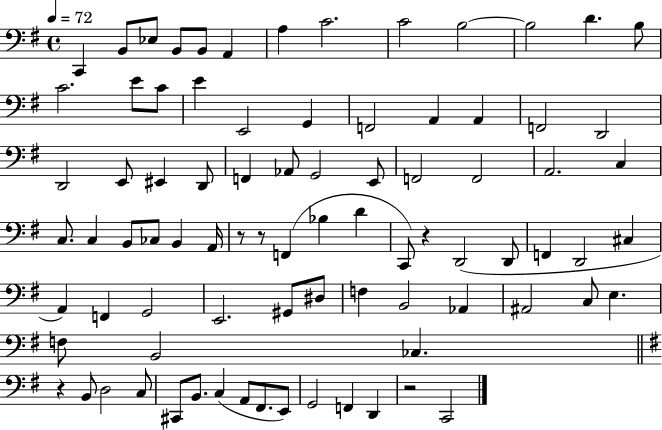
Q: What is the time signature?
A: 4/4